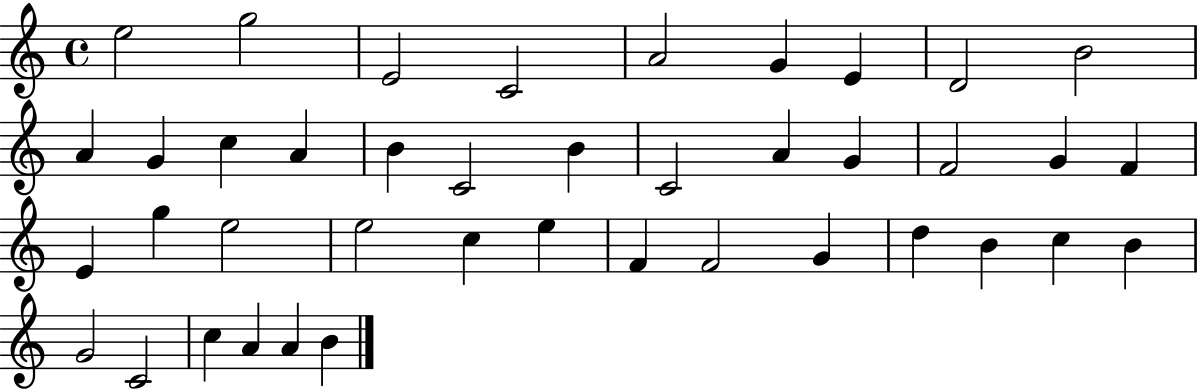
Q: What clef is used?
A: treble